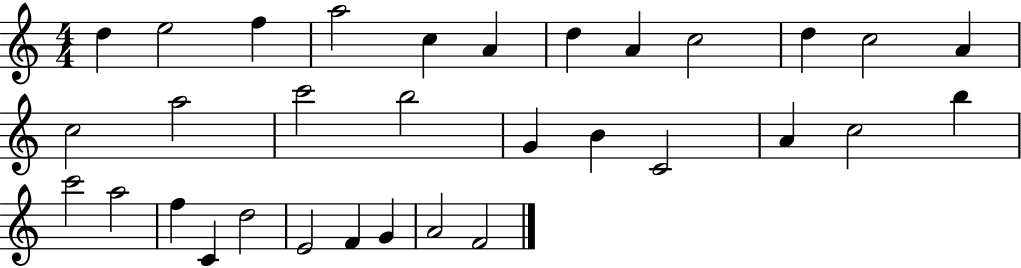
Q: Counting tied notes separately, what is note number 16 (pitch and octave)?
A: B5